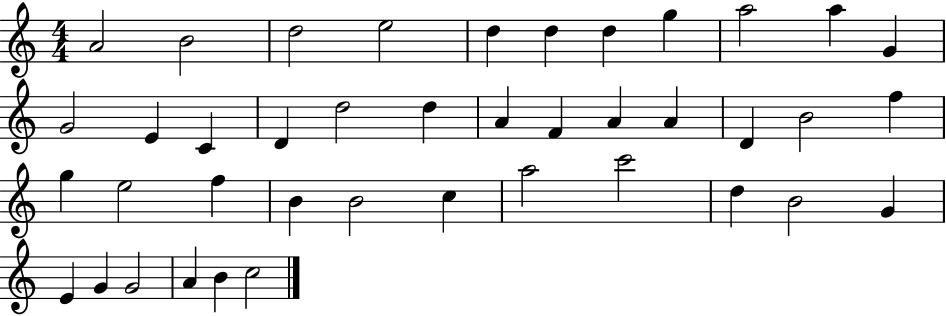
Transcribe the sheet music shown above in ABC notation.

X:1
T:
M:4/4
L:1/8
K:C
A4 B4 | d4 e4 | d2 d2 d2 g2 | a4 a2 G2 |
G4 E2 C2 | D2 d4 d2 | A2 F2 A2 A2 | D2 B4 f2 |
g2 e4 f2 | B2 B4 c2 | a4 c'4 | d2 B4 G2 |
E2 G2 G4 | A2 B2 c4 |]